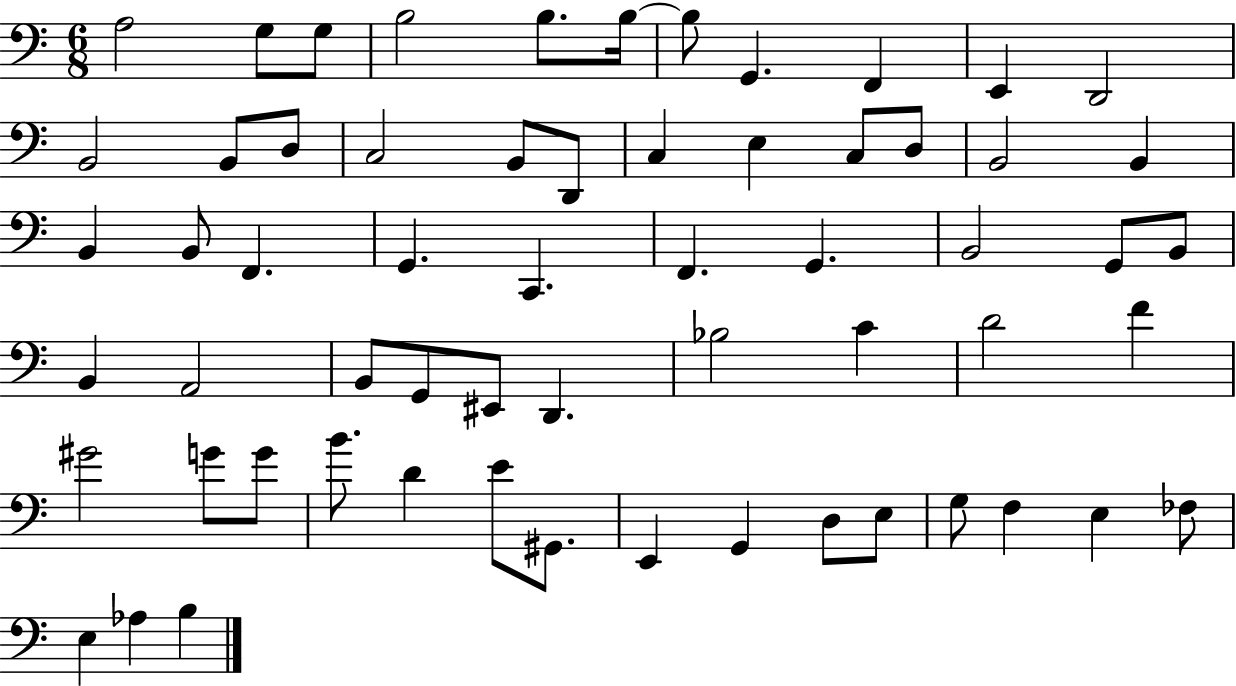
{
  \clef bass
  \numericTimeSignature
  \time 6/8
  \key c \major
  a2 g8 g8 | b2 b8. b16~ | b8 g,4. f,4 | e,4 d,2 | \break b,2 b,8 d8 | c2 b,8 d,8 | c4 e4 c8 d8 | b,2 b,4 | \break b,4 b,8 f,4. | g,4. c,4. | f,4. g,4. | b,2 g,8 b,8 | \break b,4 a,2 | b,8 g,8 eis,8 d,4. | bes2 c'4 | d'2 f'4 | \break gis'2 g'8 g'8 | b'8. d'4 e'8 gis,8. | e,4 g,4 d8 e8 | g8 f4 e4 fes8 | \break e4 aes4 b4 | \bar "|."
}